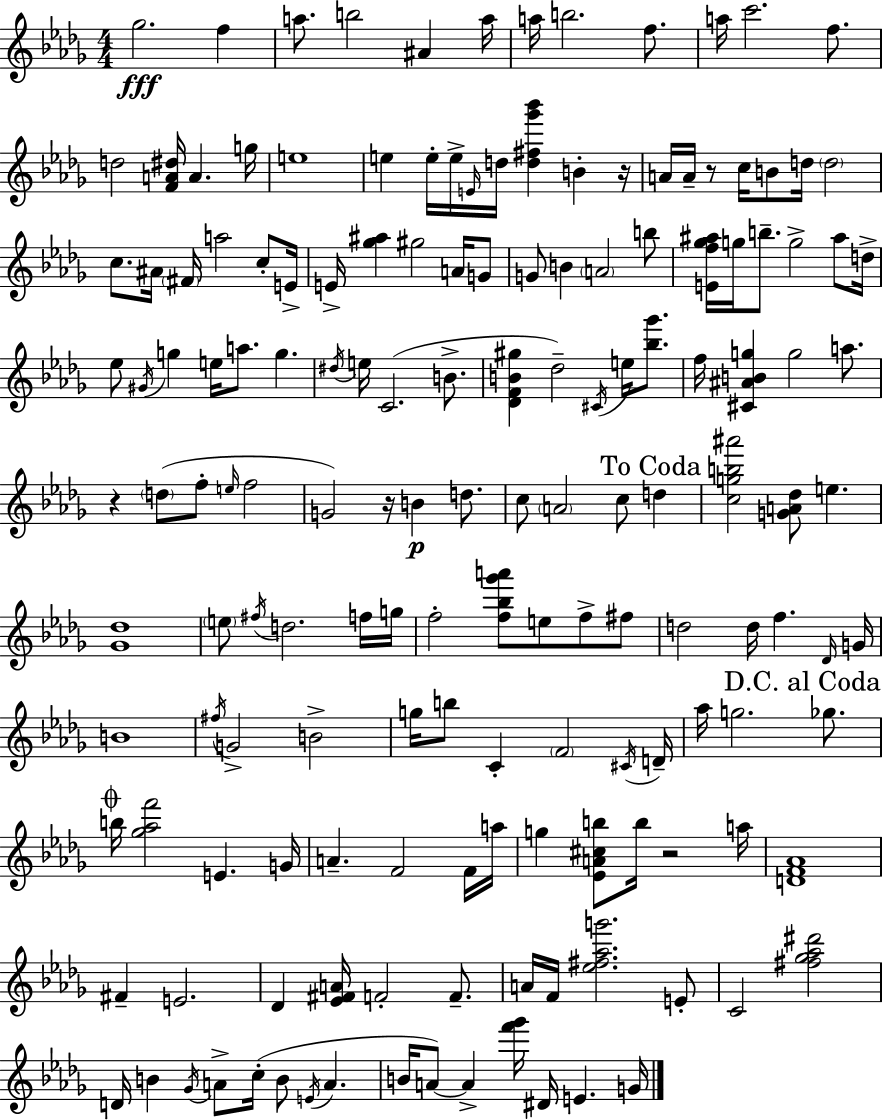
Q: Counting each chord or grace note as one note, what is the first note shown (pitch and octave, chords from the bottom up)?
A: Gb5